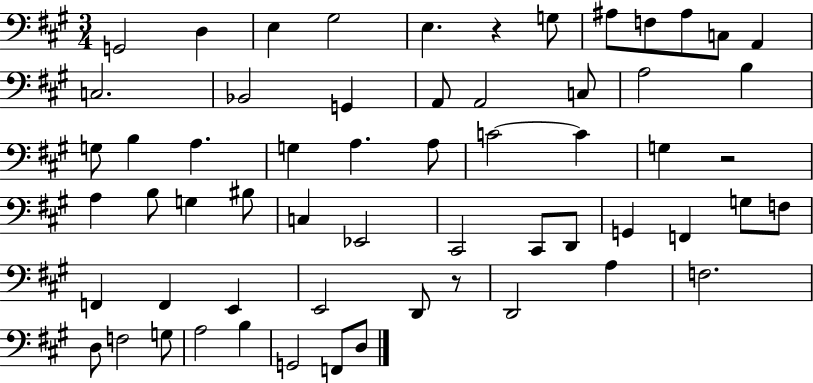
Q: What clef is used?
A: bass